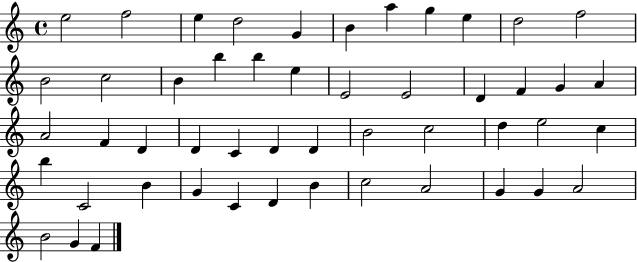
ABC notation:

X:1
T:
M:C
L:1/8
K:C
e4 f4 | e2 d4 G2 | B2 a2 g2 e2 | d4 f4 |
B4 c4 | B2 b2 b2 e2 | E4 E4 | D2 F2 G2 A2 |
A4 F2 D2 | D2 C2 D2 D2 | B4 c4 | d2 e4 c2 |
b2 C4 B2 | G2 C2 D2 B2 | c4 A4 | G2 G2 A4 |
B4 G2 F2 |]